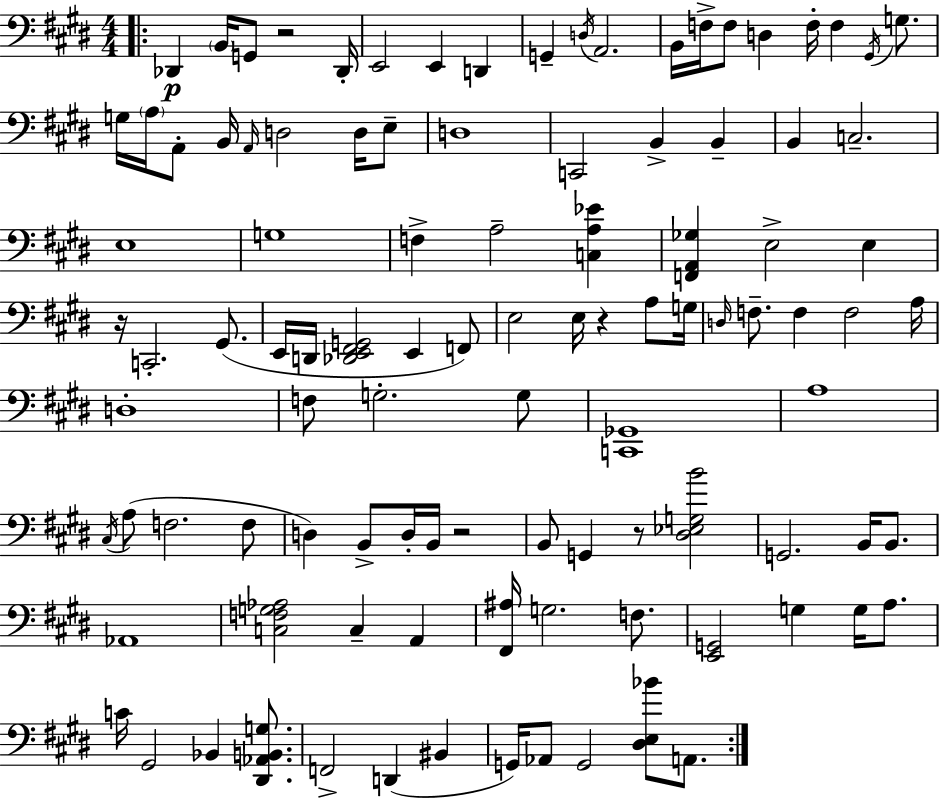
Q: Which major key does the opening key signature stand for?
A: E major